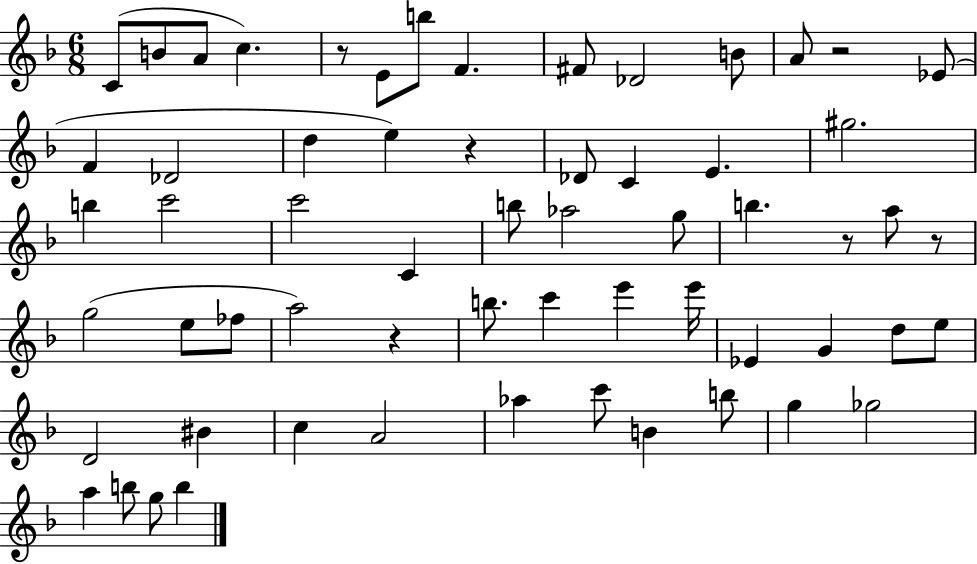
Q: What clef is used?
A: treble